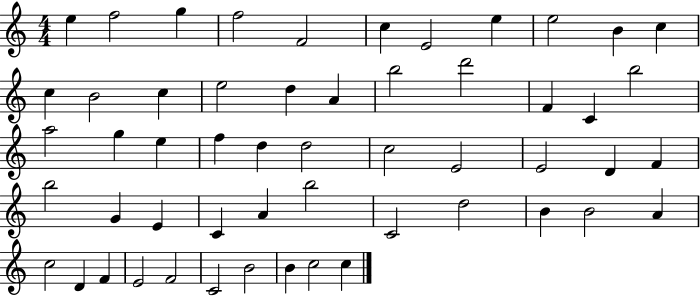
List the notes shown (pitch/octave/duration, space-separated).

E5/q F5/h G5/q F5/h F4/h C5/q E4/h E5/q E5/h B4/q C5/q C5/q B4/h C5/q E5/h D5/q A4/q B5/h D6/h F4/q C4/q B5/h A5/h G5/q E5/q F5/q D5/q D5/h C5/h E4/h E4/h D4/q F4/q B5/h G4/q E4/q C4/q A4/q B5/h C4/h D5/h B4/q B4/h A4/q C5/h D4/q F4/q E4/h F4/h C4/h B4/h B4/q C5/h C5/q